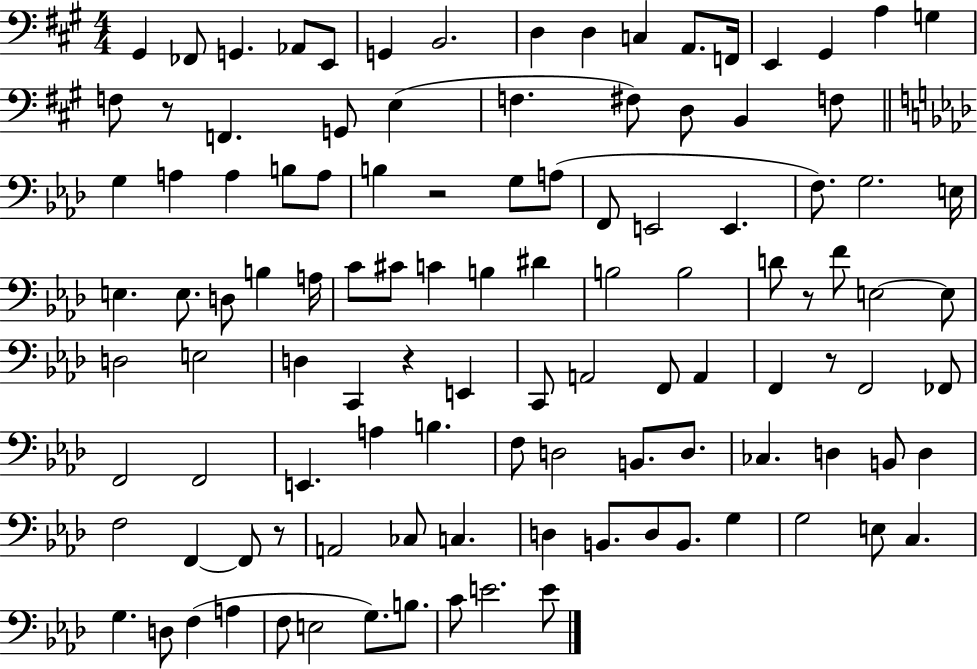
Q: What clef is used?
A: bass